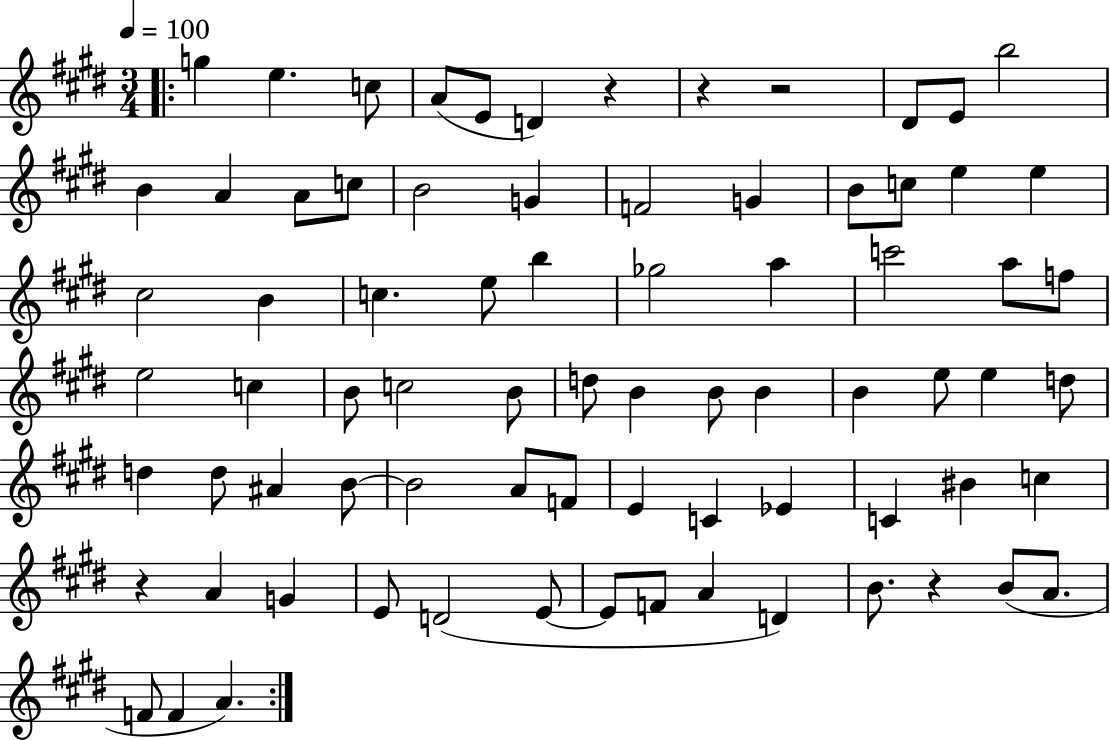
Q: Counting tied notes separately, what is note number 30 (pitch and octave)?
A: A5